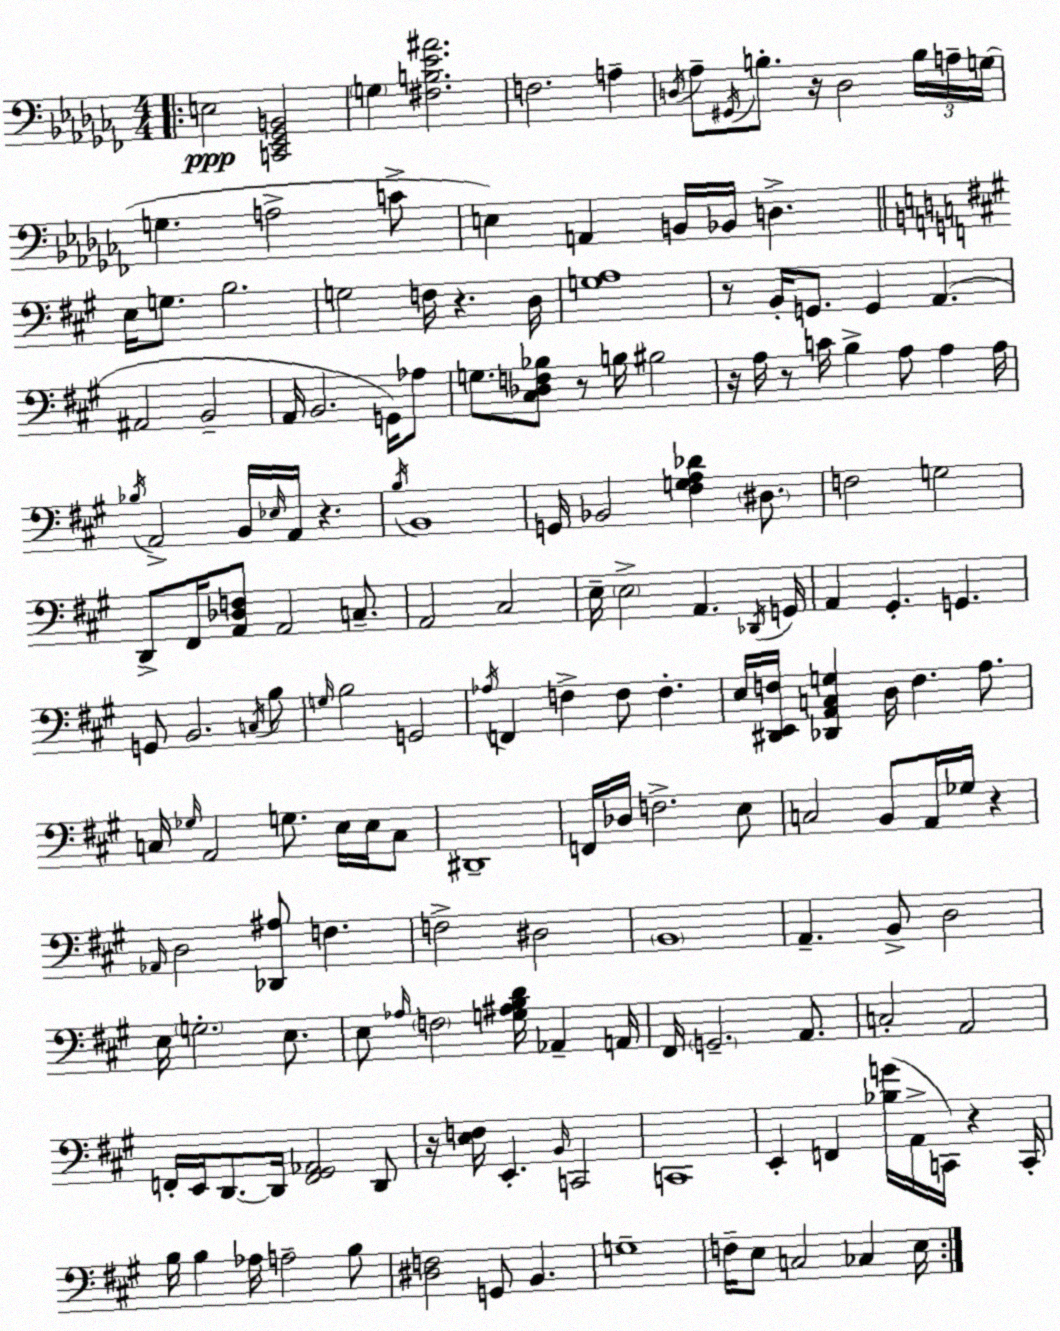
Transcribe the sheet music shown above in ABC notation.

X:1
T:
M:4/4
L:1/8
K:Abm clef=bass
|: !ppp!=E,4 [=C,,_E,,G,,=B,,]4 | =G,2 [^F,=B,E^A]6 | =F,6 !tenuto!=A,2 | {/=D,/2} !tenuto!A, {/^G,,/2} .=B,3/2 z/2 =D,4 (3=B,/2 !tenuto!=A,/2 (=G,/2 |
=G,3 !accent!=A,4 !accent!=C | =E,2) =A,,2 =B,,/2 _B,,/2 !accent!=D,3 ||
K:A clef=bass
E,/2 =G,3/2 B,6 | =G,4 =F,/2 z3 D,/2 | [=G,A,]8 | z .B,,/2 =G,,3/2 =G,,2 (A,,3 |
^A,,4 !tenuto!B,,4 | A,,/2 B,,6 =G,,/2) _A, | =G,3/2 [C,_D,=F,_B,] z =B,/2 ^B,4 | z/2 A,/2 z =C/2 !accent!B,2 A, A,2 A,/2 |
{/_B,/2} !accent!A,,4 =B,,/2 {_E,/2} A,,/2 z3 | {/B,/2} B,,8 | =G,,/2 _B,,4 [F,=G,A,_D]2 ^D,3/2 | =F,4 =G,4 |
!accent!D,, F,,/2 [A,,_D,=F,] A,,4 !tenuto!=C,3/2 | A,,4 C,4 | !tenuto!E,/2 !accent!E,4 A,,3 {/_D,,/2} =G,,/2 | A,,2 .G,,3 =G,,3 |
=G,, B,,6 {/=C,/2} B, | {=G,/2} B,4 =G,,4 | {/_A,/2} =F,,2 !accent!=F,2 =F, .=F,3 | E,/2 [^D,,E,,=F,]/2 [_D,,A,,=C,=G,]2 =D,/2 =F,3 A,3/2 |
=C,/2 {_G,/2} A,,4 =G,3/2 E,/2 E,/2 =C, | !tenuto!^D,,8 | =F,,/2 _D,/2 !accent!=F,6 E, | =C,4 B,, A,,/2 _G,/2 z2 |
{_A,,/2} D,4 [_D,,^A,] =F,3 | !accent!=F,4 ^D,4 | B,,8 | !tenuto!A,,3 !accent!B,, D,4 |
E,/2 .=G,6 E,3/2 | E, {_A,/2} =F,4 [=G,^A,B,D]/2 !tenuto!_A,,2 =A,,/2 | F,,/2 !tenuto!=G,,6 A,,3/2 | .=C,4 A,,4 |
.=F,,/2 E,,/2 D,,3/2- D,,/2 [=F,,G,,_A,,]4 D,, | z/2 [E,=F,]/2 .E,,3 {B,,/2} =C,,4 | =C,,8 | .E,,2 =F,,2 ([_B,=G]/2 !accent!A,,/2 =C,,/2) z2 .=C,,/2 |
B,/2 B,2 _A,/2 !tenuto!=A,4 B, | [^D,=F,]4 =G,, B,,3 | !tenuto!=G,8 | !tenuto!=F,/2 E, =C,4 _C,2 E,/2 :|